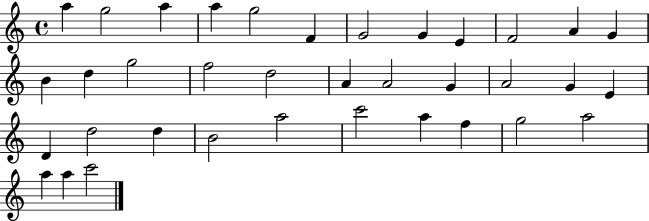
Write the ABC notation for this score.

X:1
T:
M:C
L:1/8
K:C
a2 g4 a2 | a2 g4 F2 | G4 G2 E2 | F4 A2 G2 |
B2 d2 g4 | f4 d4 | A2 A4 G2 | A4 G2 E2 |
D2 d4 d2 | B4 a4 | c'4 a2 f2 | g4 a4 |
a2 a2 c'4 |]